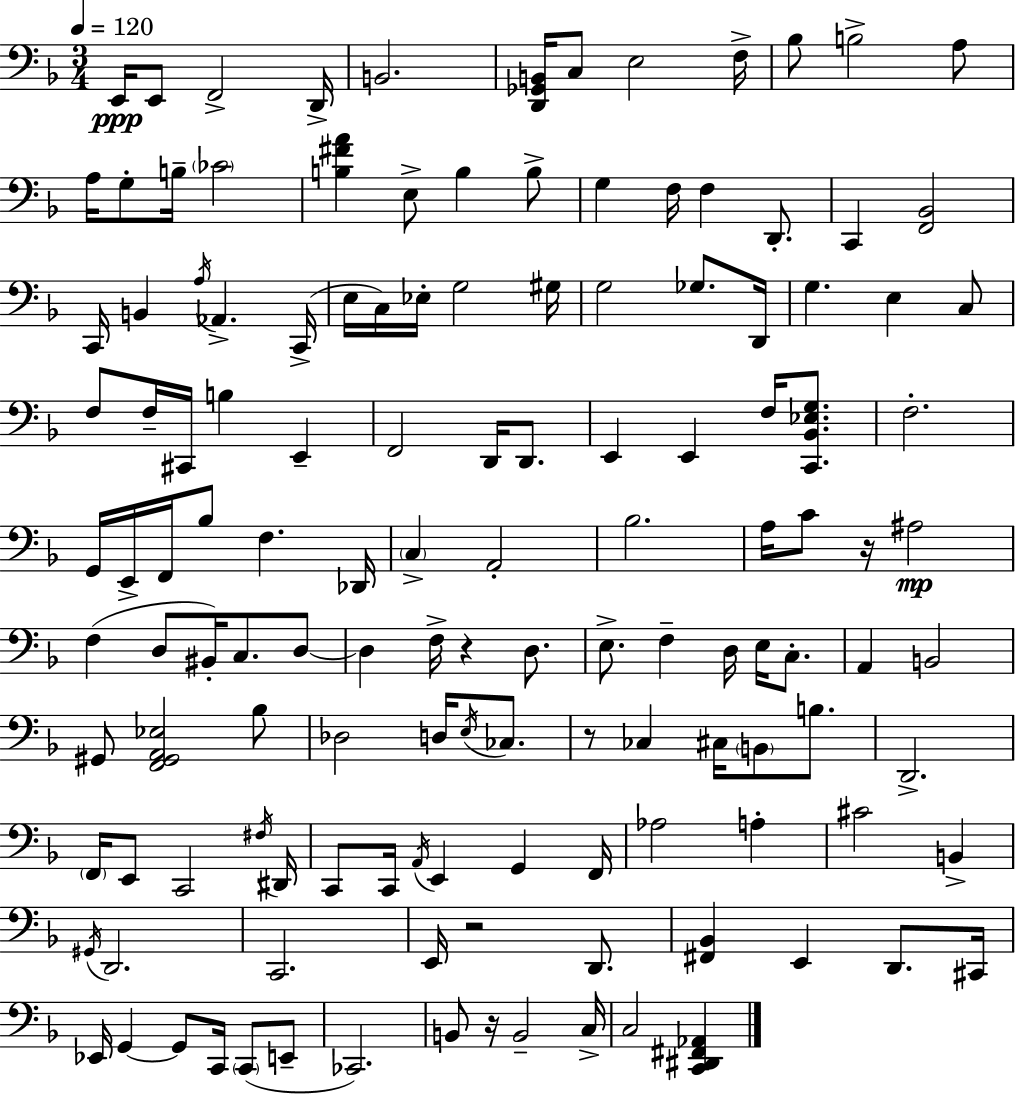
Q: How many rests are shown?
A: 5